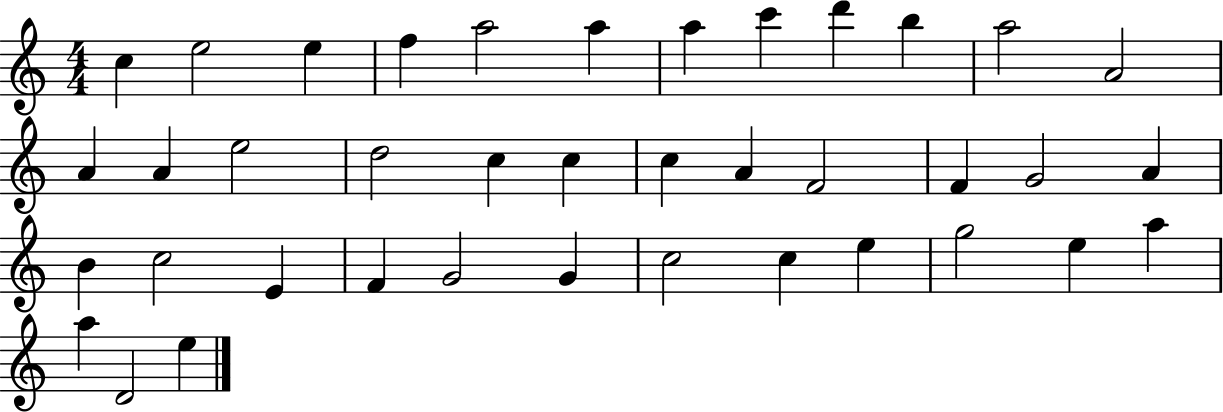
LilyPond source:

{
  \clef treble
  \numericTimeSignature
  \time 4/4
  \key c \major
  c''4 e''2 e''4 | f''4 a''2 a''4 | a''4 c'''4 d'''4 b''4 | a''2 a'2 | \break a'4 a'4 e''2 | d''2 c''4 c''4 | c''4 a'4 f'2 | f'4 g'2 a'4 | \break b'4 c''2 e'4 | f'4 g'2 g'4 | c''2 c''4 e''4 | g''2 e''4 a''4 | \break a''4 d'2 e''4 | \bar "|."
}